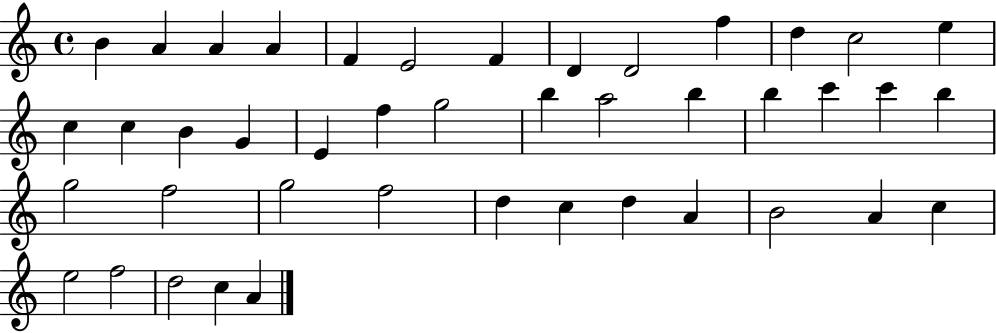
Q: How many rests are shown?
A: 0